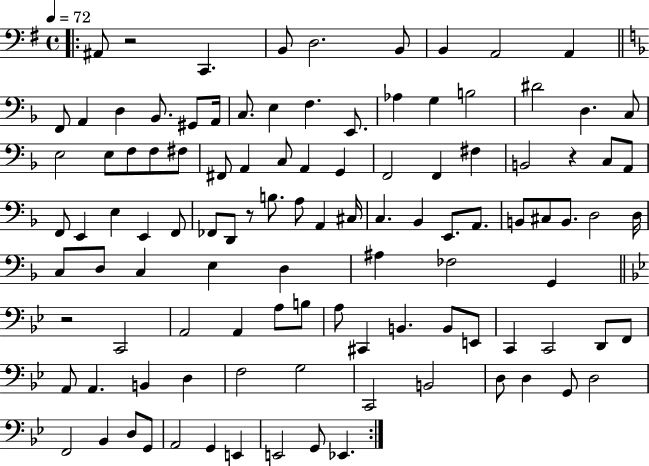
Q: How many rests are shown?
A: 4